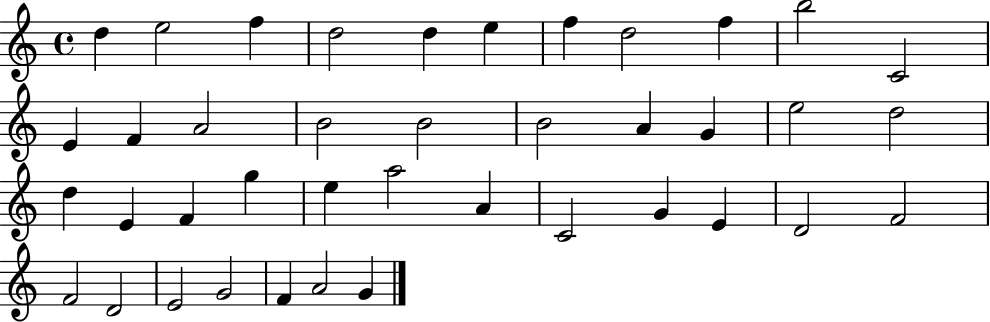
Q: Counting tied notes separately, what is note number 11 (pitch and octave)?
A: C4